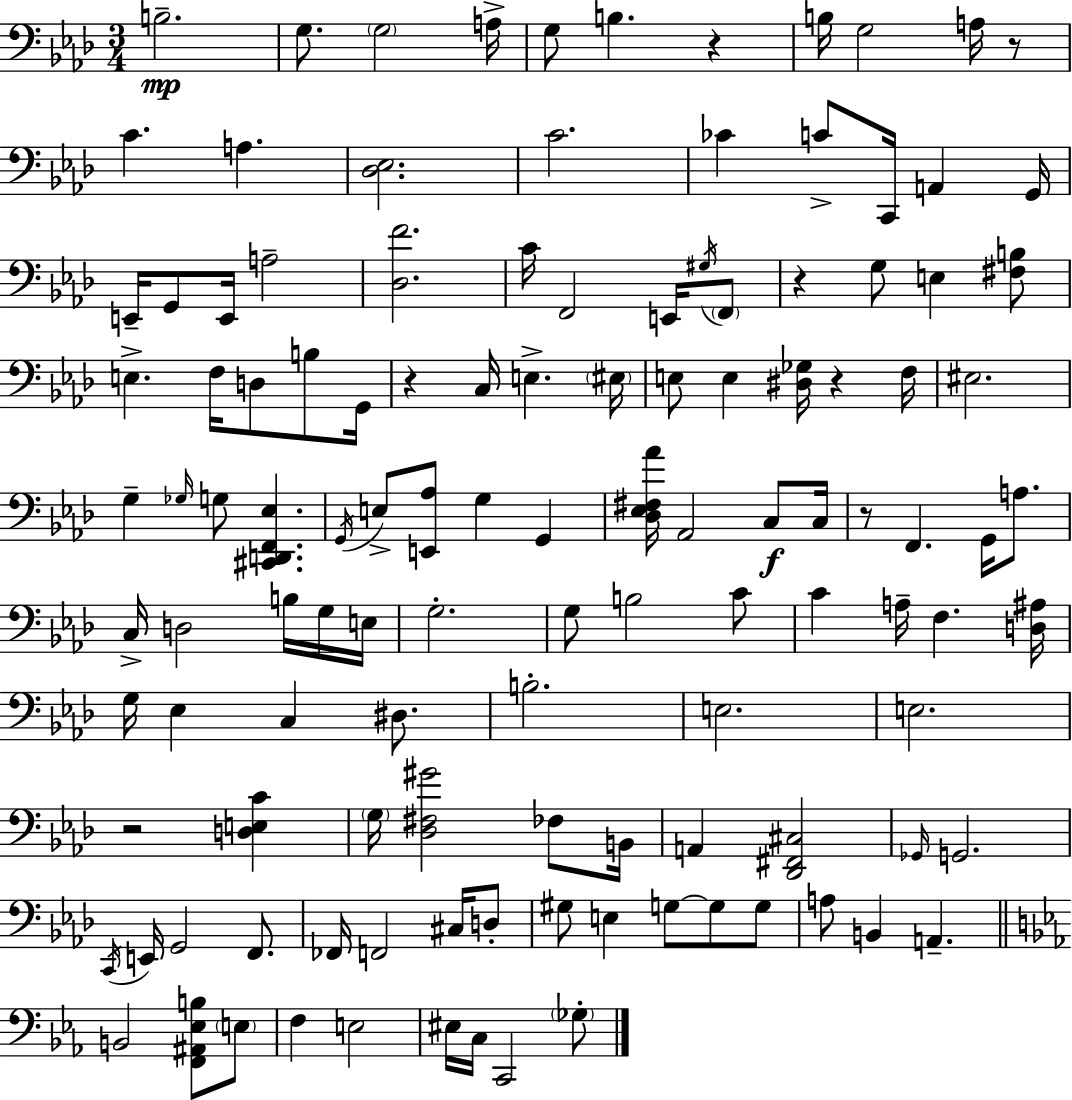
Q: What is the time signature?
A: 3/4